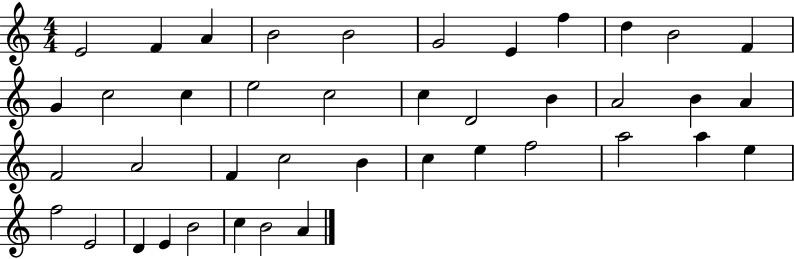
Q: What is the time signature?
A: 4/4